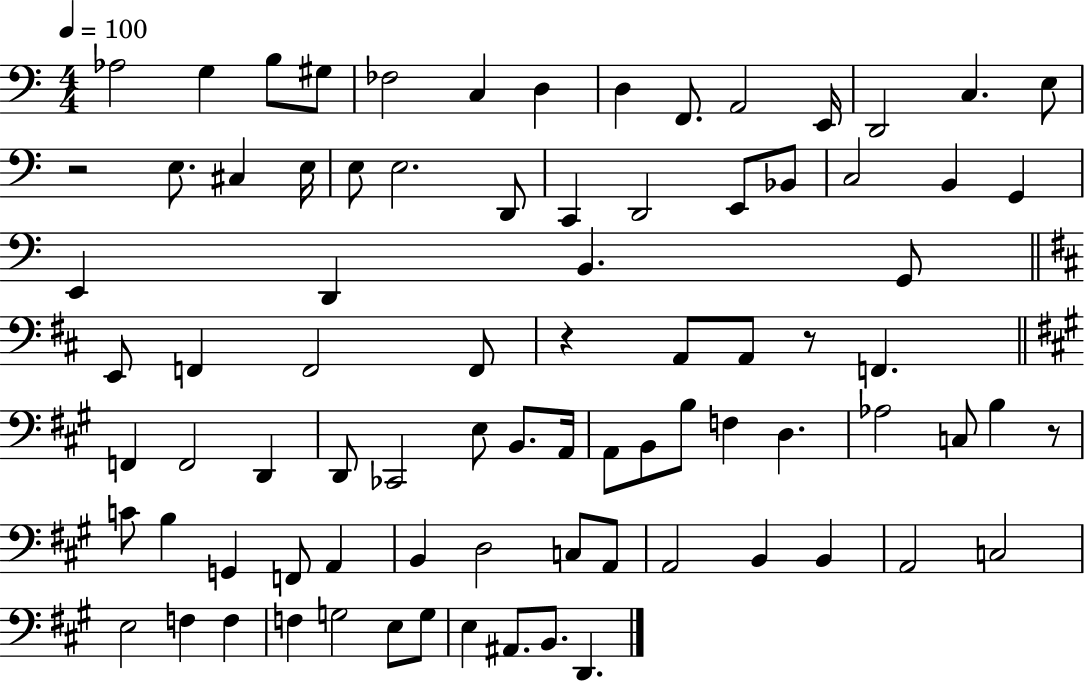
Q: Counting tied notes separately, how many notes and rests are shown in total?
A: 83